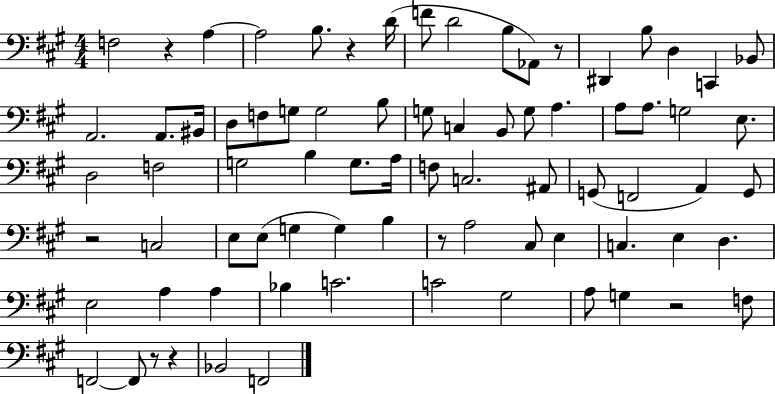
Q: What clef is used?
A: bass